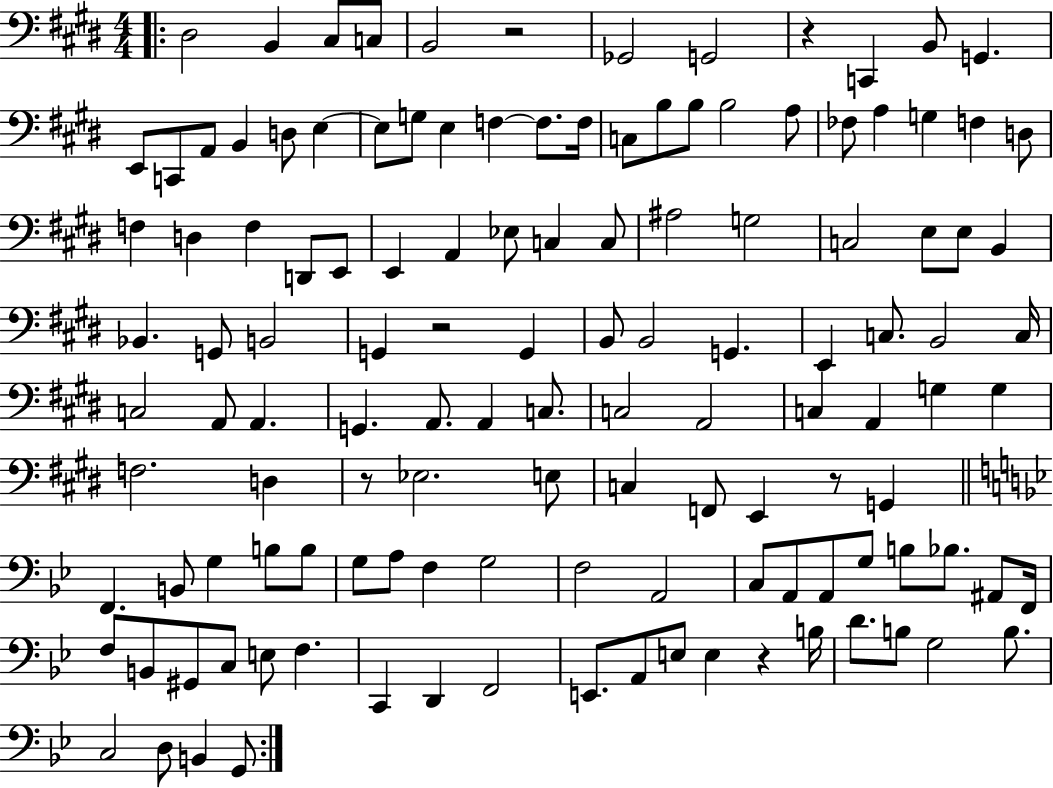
{
  \clef bass
  \numericTimeSignature
  \time 4/4
  \key e \major
  \repeat volta 2 { \bar ".|:" dis2 b,4 cis8 c8 | b,2 r2 | ges,2 g,2 | r4 c,4 b,8 g,4. | \break e,8 c,8 a,8 b,4 d8 e4~ | e8 g8 e4 f4~ f8. f16 | c8 b8 b8 b2 a8 | fes8 a4 g4 f4 d8 | \break f4 d4 f4 d,8 e,8 | e,4 a,4 ees8 c4 c8 | ais2 g2 | c2 e8 e8 b,4 | \break bes,4. g,8 b,2 | g,4 r2 g,4 | b,8 b,2 g,4. | e,4 c8. b,2 c16 | \break c2 a,8 a,4. | g,4. a,8. a,4 c8. | c2 a,2 | c4 a,4 g4 g4 | \break f2. d4 | r8 ees2. e8 | c4 f,8 e,4 r8 g,4 | \bar "||" \break \key bes \major f,4. b,8 g4 b8 b8 | g8 a8 f4 g2 | f2 a,2 | c8 a,8 a,8 g8 b8 bes8. ais,8 f,16 | \break f8 b,8 gis,8 c8 e8 f4. | c,4 d,4 f,2 | e,8. a,8 e8 e4 r4 b16 | d'8. b8 g2 b8. | \break c2 d8 b,4 g,8 | }
}